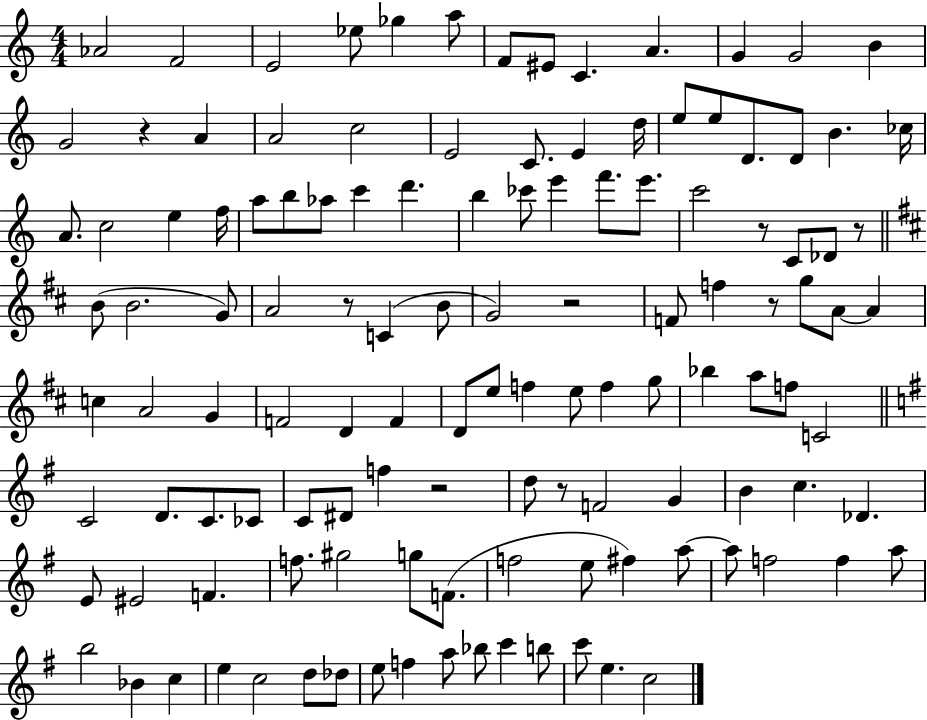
{
  \clef treble
  \numericTimeSignature
  \time 4/4
  \key c \major
  aes'2 f'2 | e'2 ees''8 ges''4 a''8 | f'8 eis'8 c'4. a'4. | g'4 g'2 b'4 | \break g'2 r4 a'4 | a'2 c''2 | e'2 c'8. e'4 d''16 | e''8 e''8 d'8. d'8 b'4. ces''16 | \break a'8. c''2 e''4 f''16 | a''8 b''8 aes''8 c'''4 d'''4. | b''4 ces'''8 e'''4 f'''8. e'''8. | c'''2 r8 c'8 des'8 r8 | \break \bar "||" \break \key d \major b'8( b'2. g'8) | a'2 r8 c'4( b'8 | g'2) r2 | f'8 f''4 r8 g''8 a'8~ a'4 | \break c''4 a'2 g'4 | f'2 d'4 f'4 | d'8 e''8 f''4 e''8 f''4 g''8 | bes''4 a''8 f''8 c'2 | \break \bar "||" \break \key e \minor c'2 d'8. c'8. ces'8 | c'8 dis'8 f''4 r2 | d''8 r8 f'2 g'4 | b'4 c''4. des'4. | \break e'8 eis'2 f'4. | f''8. gis''2 g''8 f'8.( | f''2 e''8 fis''4) a''8~ | a''8 f''2 f''4 a''8 | \break b''2 bes'4 c''4 | e''4 c''2 d''8 des''8 | e''8 f''4 a''8 bes''8 c'''4 b''8 | c'''8 e''4. c''2 | \break \bar "|."
}